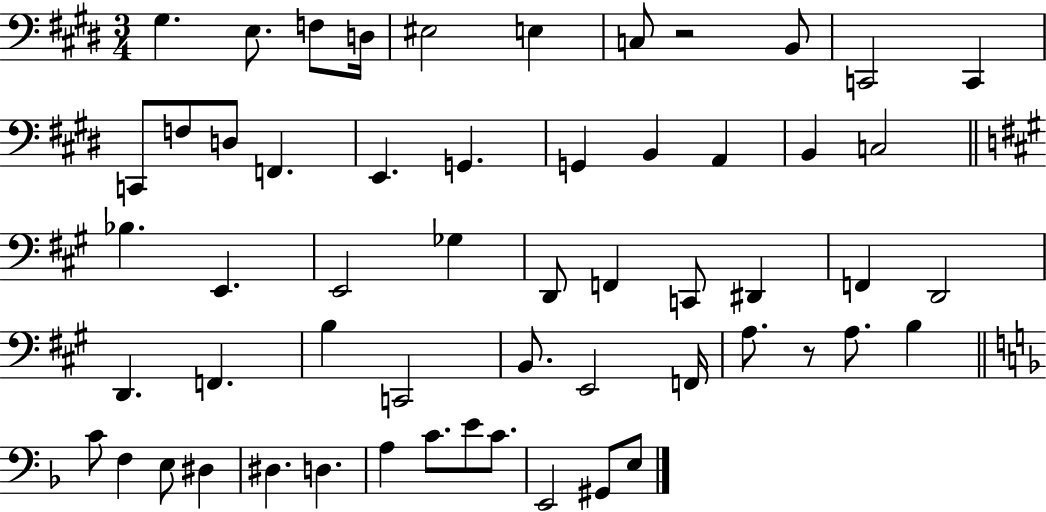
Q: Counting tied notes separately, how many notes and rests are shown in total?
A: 56